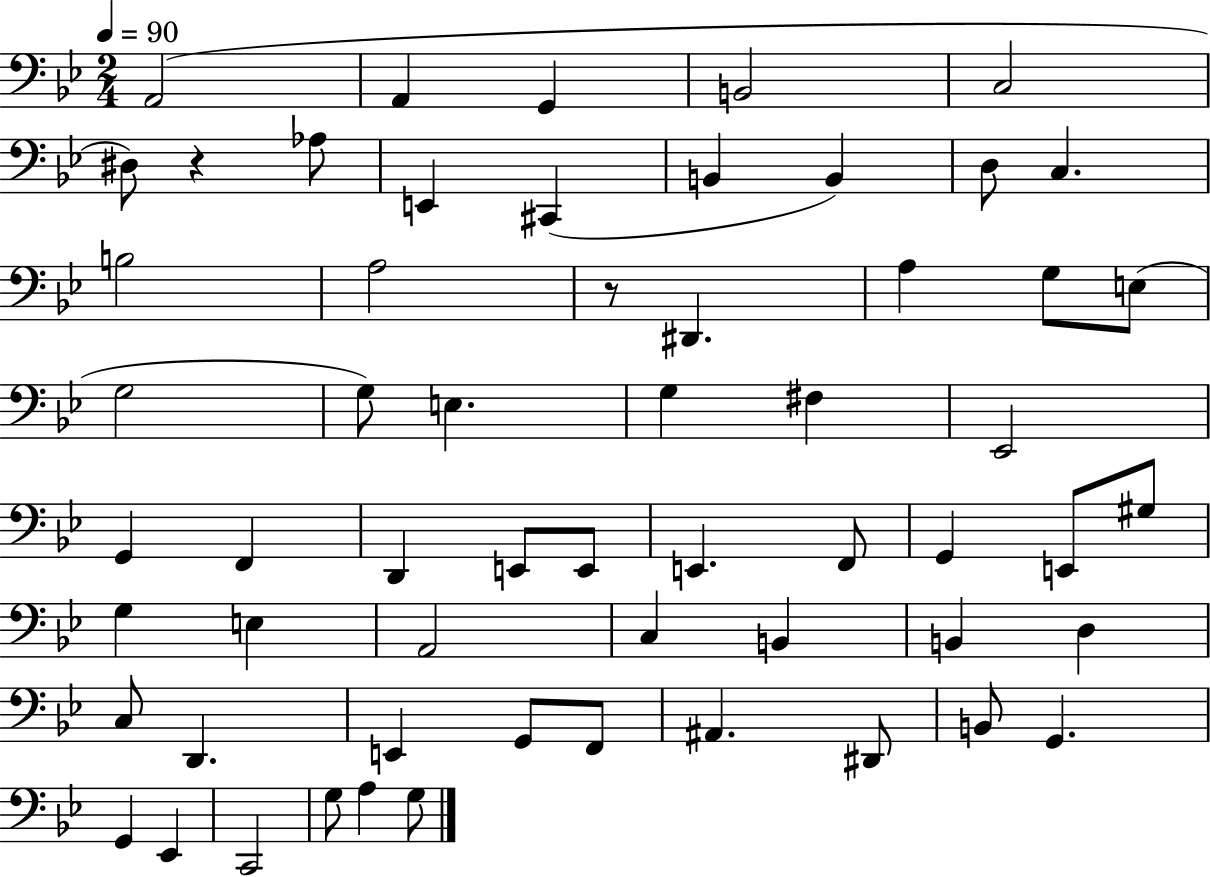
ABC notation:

X:1
T:
M:2/4
L:1/8
Q:1/4=90
K:Bb clef=bass
(A,,4 | A,,2 G,,2 | =B,,4 | C,4 |
^D,) z2 _A, | =E,,2 (^C,,2 | =B,,2 =B,,2) | D, C,3 |
=B,4 | A,4 | z ^D,,3 | A,2 G, (=E, |
G,4 | G,) =E,3 | G,2 ^F,2 | E,,4 |
G,,2 F,,2 | D,,2 =E,, =E,, | =E,,3 F,, | G,,2 =E,, ^G, |
G,2 =E,2 | A,,4 | C,2 =B,,2 | =B,,2 D,2 |
C, D,,3 | =E,,2 G,, F,, | ^A,,3 ^D,, | =B,, G,,3 |
G,,2 E,,2 | C,,4 | G, A,2 G, |]